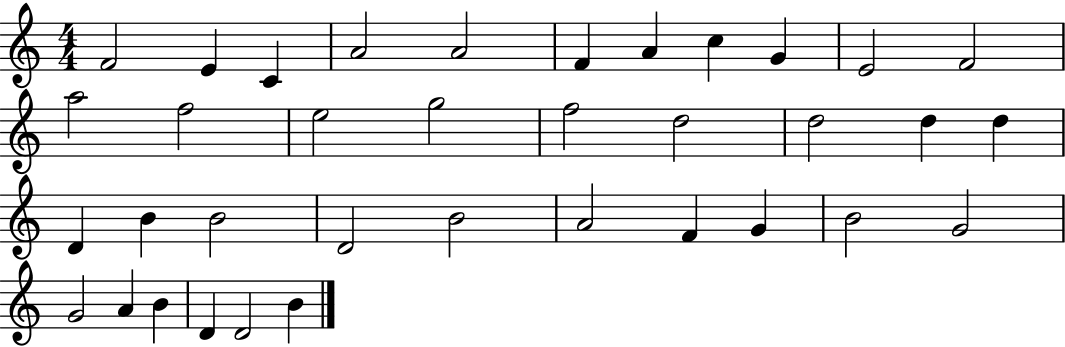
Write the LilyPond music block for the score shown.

{
  \clef treble
  \numericTimeSignature
  \time 4/4
  \key c \major
  f'2 e'4 c'4 | a'2 a'2 | f'4 a'4 c''4 g'4 | e'2 f'2 | \break a''2 f''2 | e''2 g''2 | f''2 d''2 | d''2 d''4 d''4 | \break d'4 b'4 b'2 | d'2 b'2 | a'2 f'4 g'4 | b'2 g'2 | \break g'2 a'4 b'4 | d'4 d'2 b'4 | \bar "|."
}